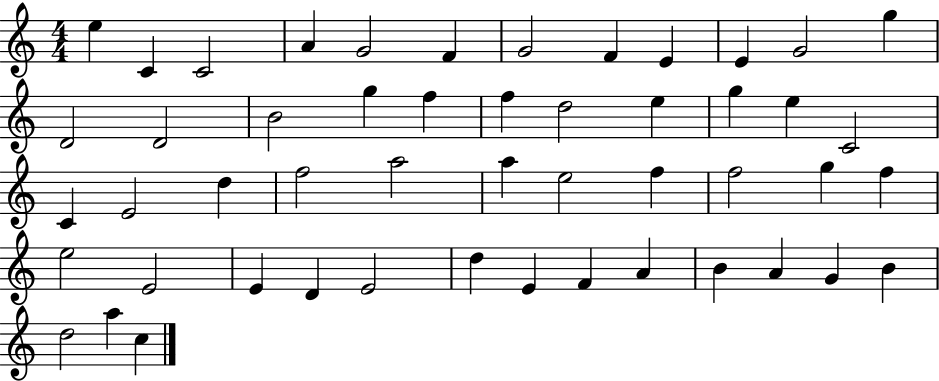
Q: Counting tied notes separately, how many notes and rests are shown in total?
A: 50